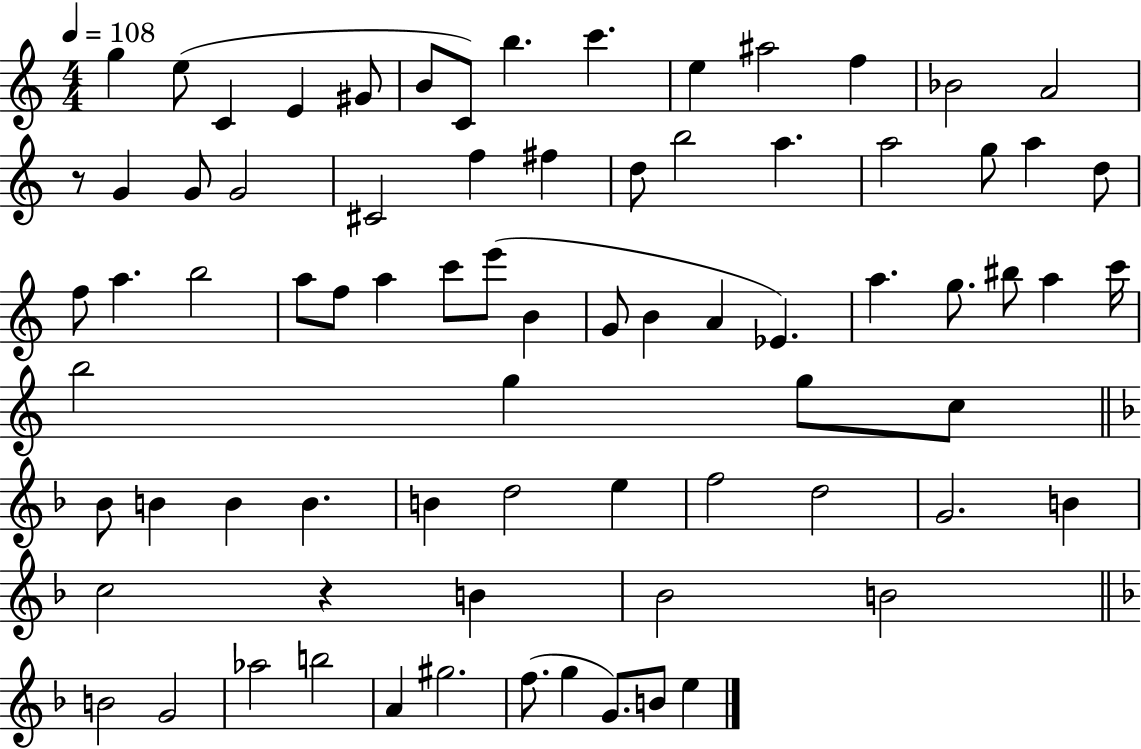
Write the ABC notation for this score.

X:1
T:
M:4/4
L:1/8
Q:1/4=108
K:C
g2 (e C2 E2 ^G | B C) b3 c'3 | e2 ^a4 f2 | _B4 A4 |
z G2 G G4 | ^C4 f2 ^f2 | d b4 a3 | a4 g a2 d |
f a3 b4 | a f a2 c' (e' B2 | G B2 A2 _E3) | a3 g3/2 ^b a2 c'/2 |
b4 g2 g c ||
K:F
B =B2 =B2 =B3 | =B2 d4 e2 | f4 d4 | G6 =B2 |
c4 z2 =B2 | B4 =B4 ||
K:Dm
=B4 G4 | _a4 =b4 | A2 ^g6 | (f3/2 g2 G3/2) =B e2 |]